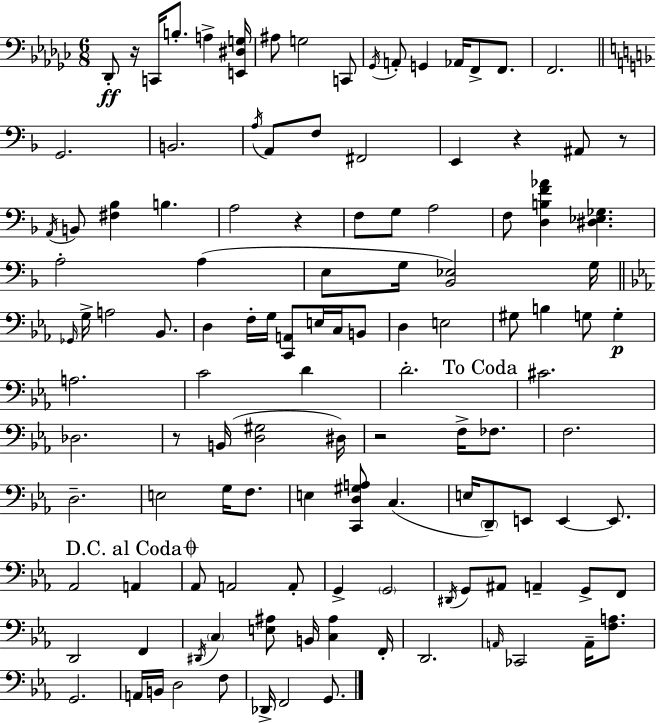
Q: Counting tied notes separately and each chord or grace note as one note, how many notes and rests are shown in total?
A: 121